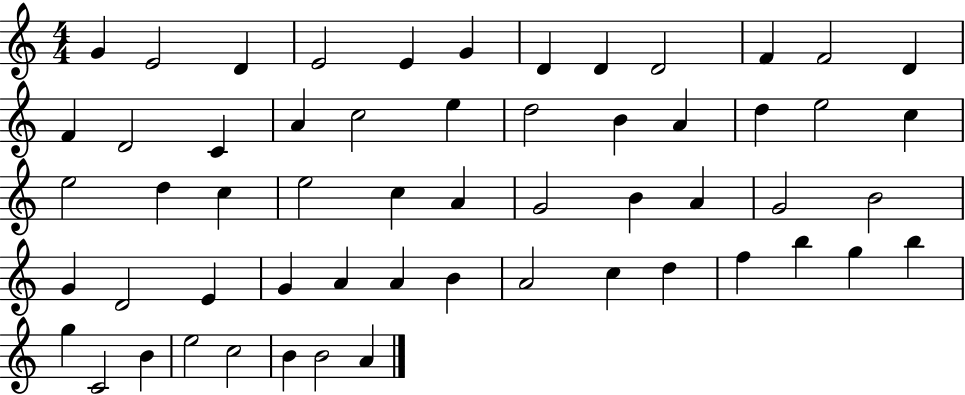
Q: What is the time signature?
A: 4/4